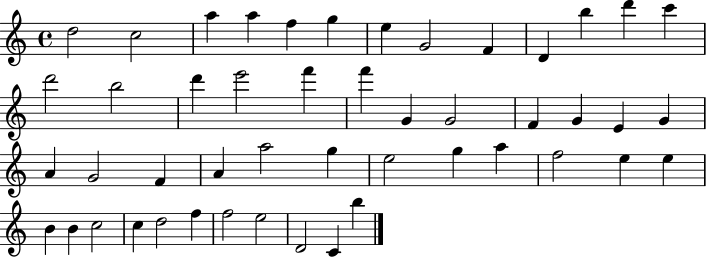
X:1
T:
M:C
L:1/8
K:C
d4 c4 | a2 a2 f2 g2 | e2 G4 F2 | D2 b2 d'2 c'2 |
d'4 b4 | d'2 e'4 f'2 | f'2 G2 G4 | F2 G2 E2 G2 |
A2 G4 F2 | A2 a4 g2 | e4 g2 a2 | f4 e2 e2 |
B2 B2 c4 | c2 d4 f2 | f4 e4 | D4 C2 b2 |]